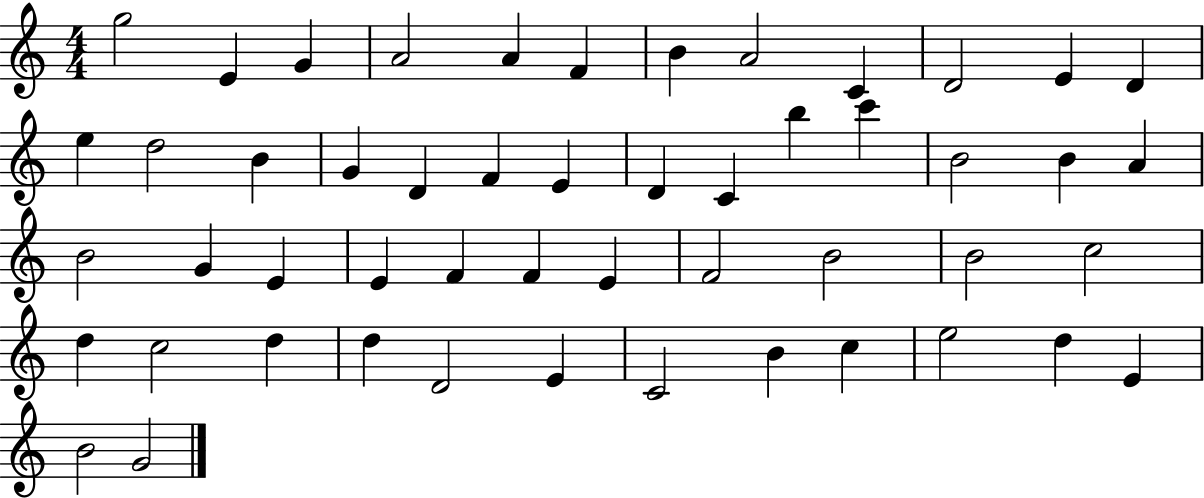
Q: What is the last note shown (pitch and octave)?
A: G4